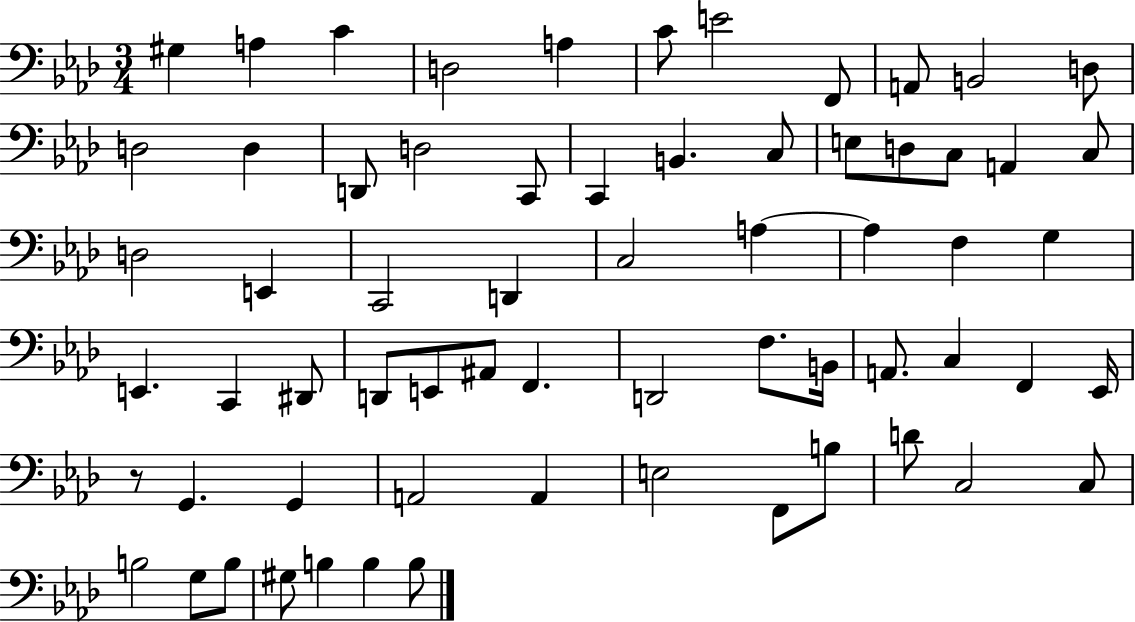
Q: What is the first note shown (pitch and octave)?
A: G#3